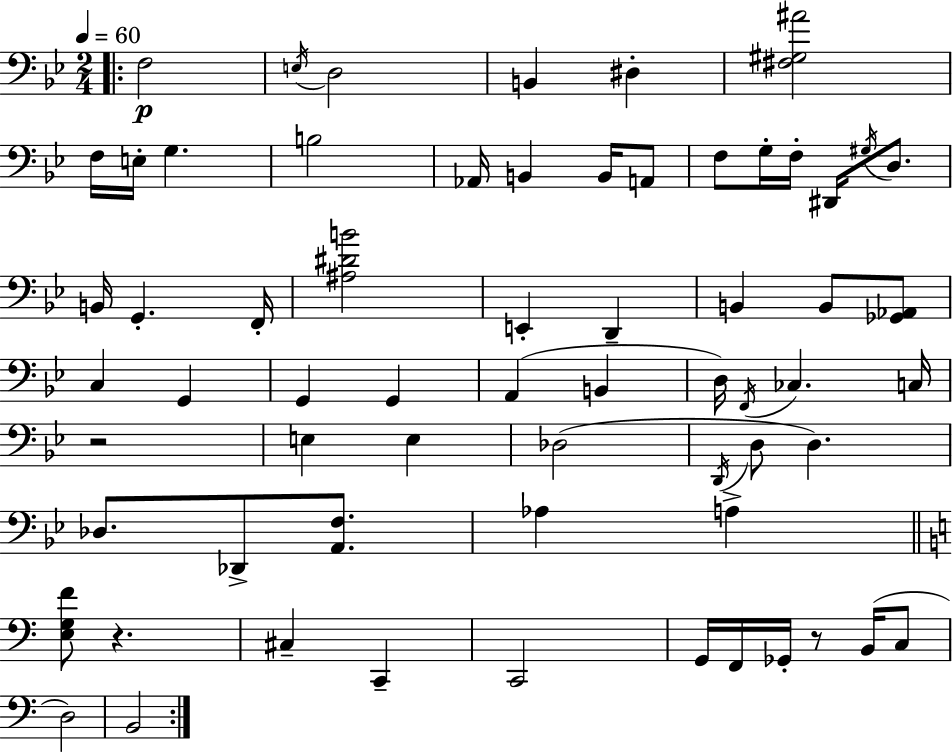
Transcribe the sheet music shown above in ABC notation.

X:1
T:
M:2/4
L:1/8
Q:1/4=60
K:Bb clef=bass
|: !p!F,4 | {/=E,/2} D,4 | =B,,2 .^D,2 | [^F,^G,^A]4 |
F,/2 .=E,/2 G,3 | =B,4 | _A,,/2 =B,,2 =B,,/2 =A,, | F, .G,/2 .F,/2 ^D,,/2 {/^G,/2} =D,3/2 |
=B,,/2 .G,,3 .F,,/2 | [^A,^D=B]4 | .=E,,2 !tenuto!D,,2 | =B,,2 =B,, [_G,,_A,,] |
C,2 G,,2 | G,,2 G,,2 | (A,,2 =B,,2 | D,/2) {/F,,/2} _C,3 =C,/2 |
z4 | =E,2 =E,2 | (_D,4 | {/D,,/2} D, D,3) |
_D,3/2 !accent!_D,, [A,,F,]3/2 | _A,2 !accent!=A,2 ||
K:C clef=bass
[E,G,F] z3 | !tenuto!^C,2 !tenuto!=C,,2 | C,,4 | G,,/2 F,,/2 ._G,,/2 z (B,,/2 C, |
D,4) | B,,4 :|